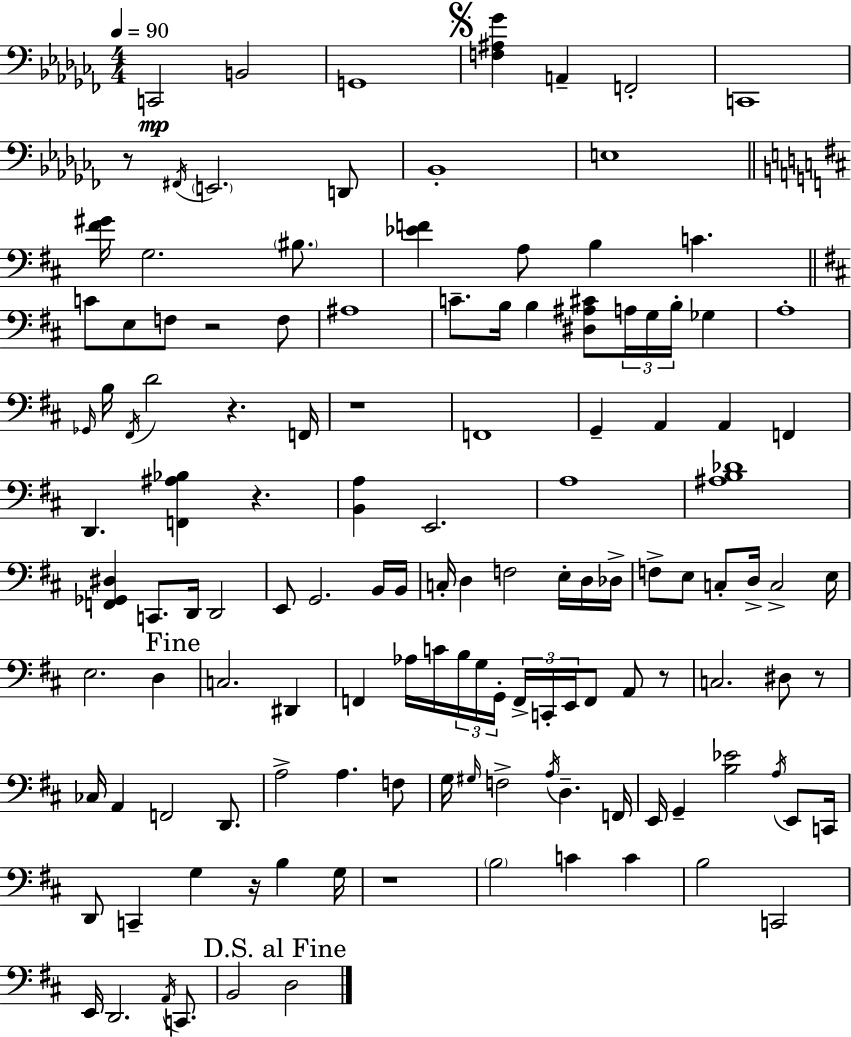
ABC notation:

X:1
T:
M:4/4
L:1/8
Q:1/4=90
K:Abm clef=bass
!mp!=C,,4 =B,,4 | =G,,8 !segno!| [=F,^A,G]2 !tenuto!=A,,2 .=F,,4 | =C,,8 |
z {/^F,,/2} =E,,6 =D,, | .B,,8 | =E,8 ||
K:Bm clef=bass
[F^G]/2 =G,6 ^B,3/2 | [_E=F]2 A, B,2 =C3 ||
K:D clef=bass
=C E, =F, z4 =F, | ^A,8 | !tenuto!=C3/2 B,/2 B,2 [^D,^A,^C] (3=A,/2 G,/2 .B,/2 _G,2 | .A,8 |
{_G,,/2} B,/2 {/F,,/2} D4 z3 =F,,/2 | z8 | =F,,8 | !tenuto!G,,2 A,,2 A,,2 =F,,2 |
D,,3 [=F,,^A,_B,]2 z3 | [B,,A,]2 E,,6 | A,8 | [^A,B,_D]8 |
[=F,,_G,,^D,]2 =C,,3/2 =D,,/2 =D,,4 | E,, G,,6 B,,/2 B,,/2 | .=C,/2 D,2 =F,4 .E,/2 D,/2 !accent!_D,/2 | !accent!=F, E, .=C, !accent!D,/2 !accent!=C,4 E,/2 |
E,6 D,2 "^Fine"| =C,6 ^D,,2 | =F,,2 _A,/2 =C/2 (3B,/2 G,/2 .G,,/2 (3!accent!=F,,/2 .=C,,/2 E,,/2 =F,, =A,, z | =C,6 ^D, z |
_C,/2 A,,2 =F,,4 D,,3/2 | !accent!A,4 A,3 =F, | G,/2 {^G,/2} !accent!=F,4 {/A,/2} !tenuto!D,3 =F,,/2 | E,,/2 !tenuto!G,,2 [B,_E]4 {/A,/2} =E,, =C,,/2 |
D,, !tenuto!=C,,2 G,2 z/2 B,2 G,/2 | z8 | B,4 =C2 =C2 | B,4 =C,,4 |
E,,/2 D,,6 {/A,,/2} =C,,3/2 | B,,4 D,4 "^D.S. al Fine"|]